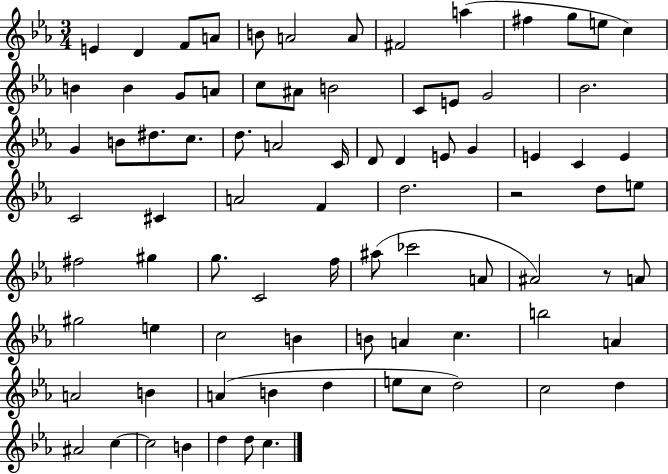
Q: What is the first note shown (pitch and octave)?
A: E4